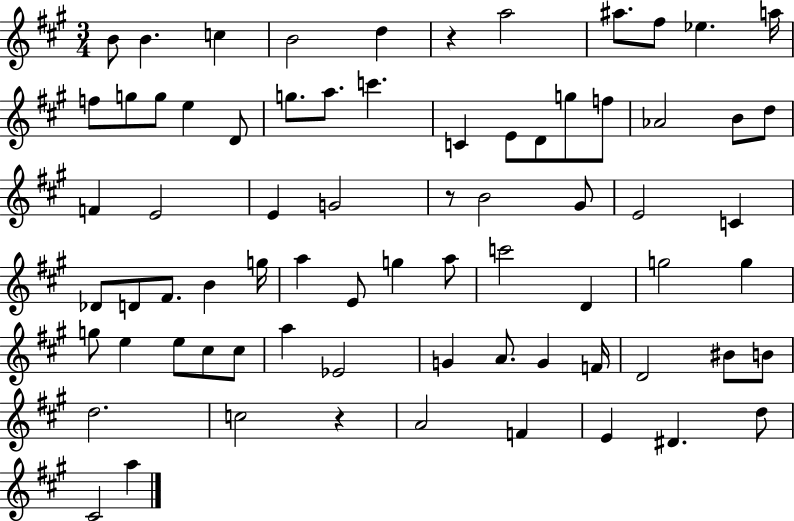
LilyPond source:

{
  \clef treble
  \numericTimeSignature
  \time 3/4
  \key a \major
  b'8 b'4. c''4 | b'2 d''4 | r4 a''2 | ais''8. fis''8 ees''4. a''16 | \break f''8 g''8 g''8 e''4 d'8 | g''8. a''8. c'''4. | c'4 e'8 d'8 g''8 f''8 | aes'2 b'8 d''8 | \break f'4 e'2 | e'4 g'2 | r8 b'2 gis'8 | e'2 c'4 | \break des'8 d'8 fis'8. b'4 g''16 | a''4 e'8 g''4 a''8 | c'''2 d'4 | g''2 g''4 | \break g''8 e''4 e''8 cis''8 cis''8 | a''4 ees'2 | g'4 a'8. g'4 f'16 | d'2 bis'8 b'8 | \break d''2. | c''2 r4 | a'2 f'4 | e'4 dis'4. d''8 | \break cis'2 a''4 | \bar "|."
}